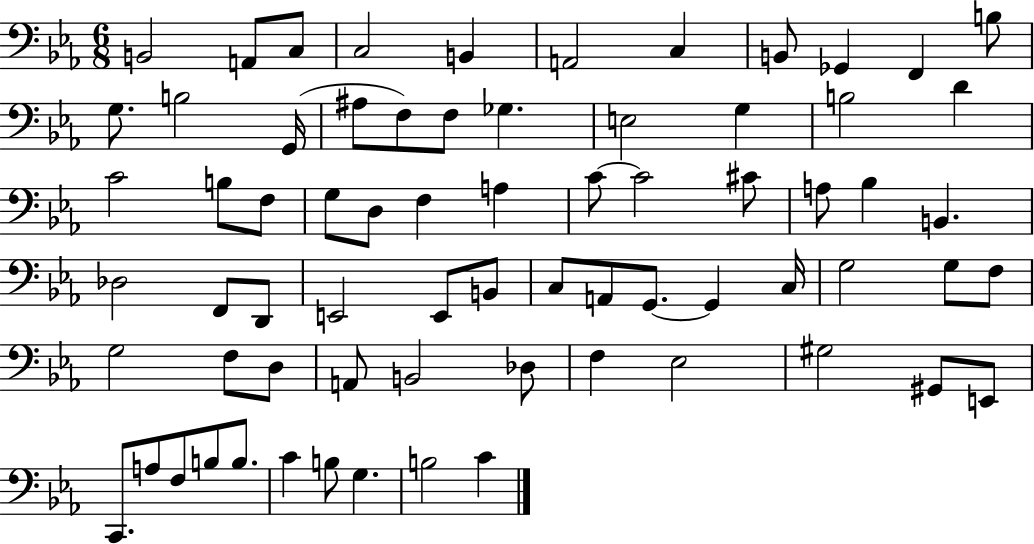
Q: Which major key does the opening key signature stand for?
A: Eb major